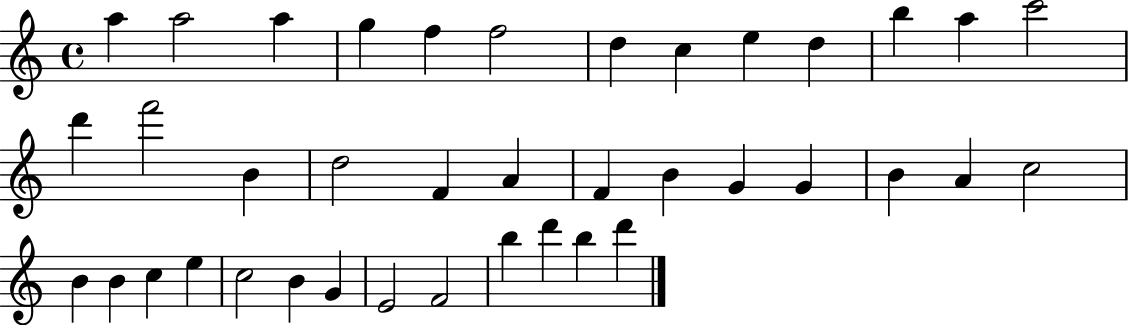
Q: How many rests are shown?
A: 0